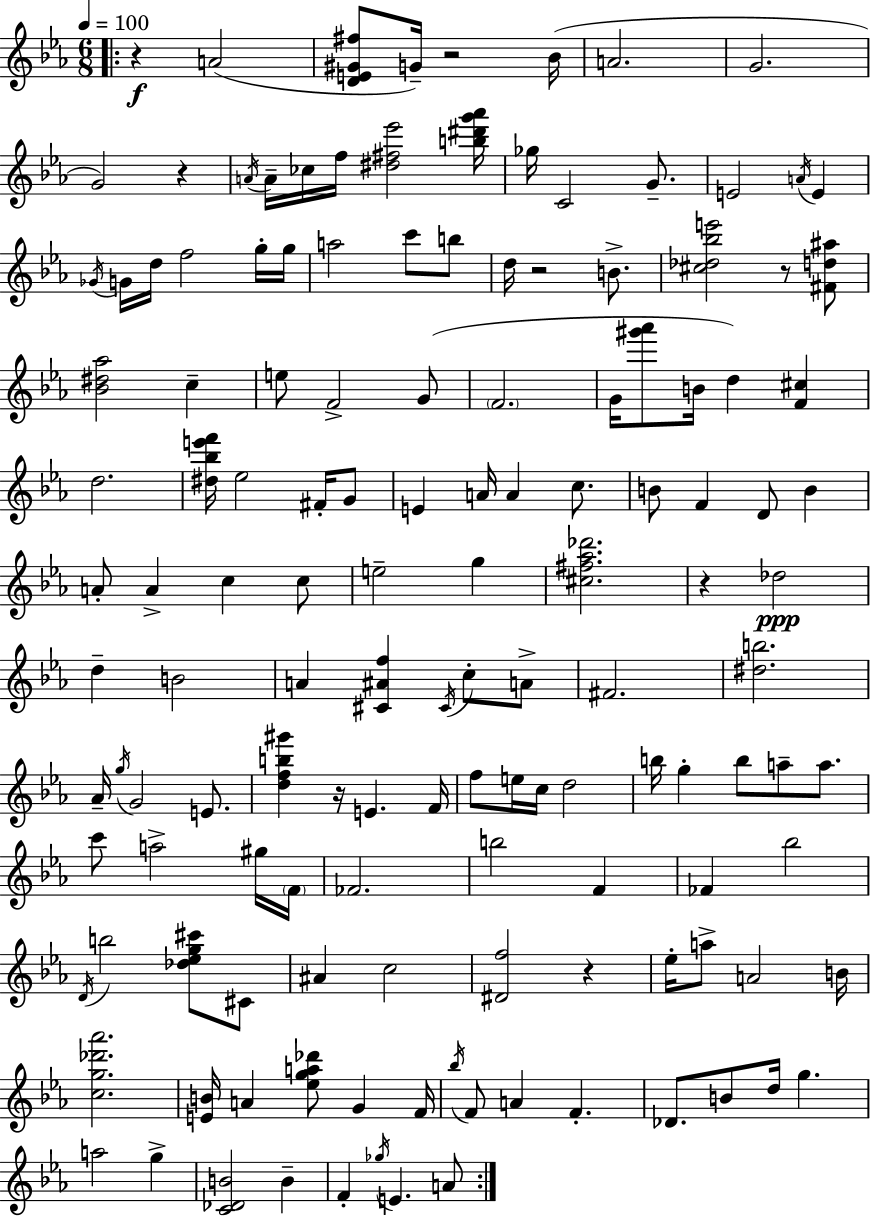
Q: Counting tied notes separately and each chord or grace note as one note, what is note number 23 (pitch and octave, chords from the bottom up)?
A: F5